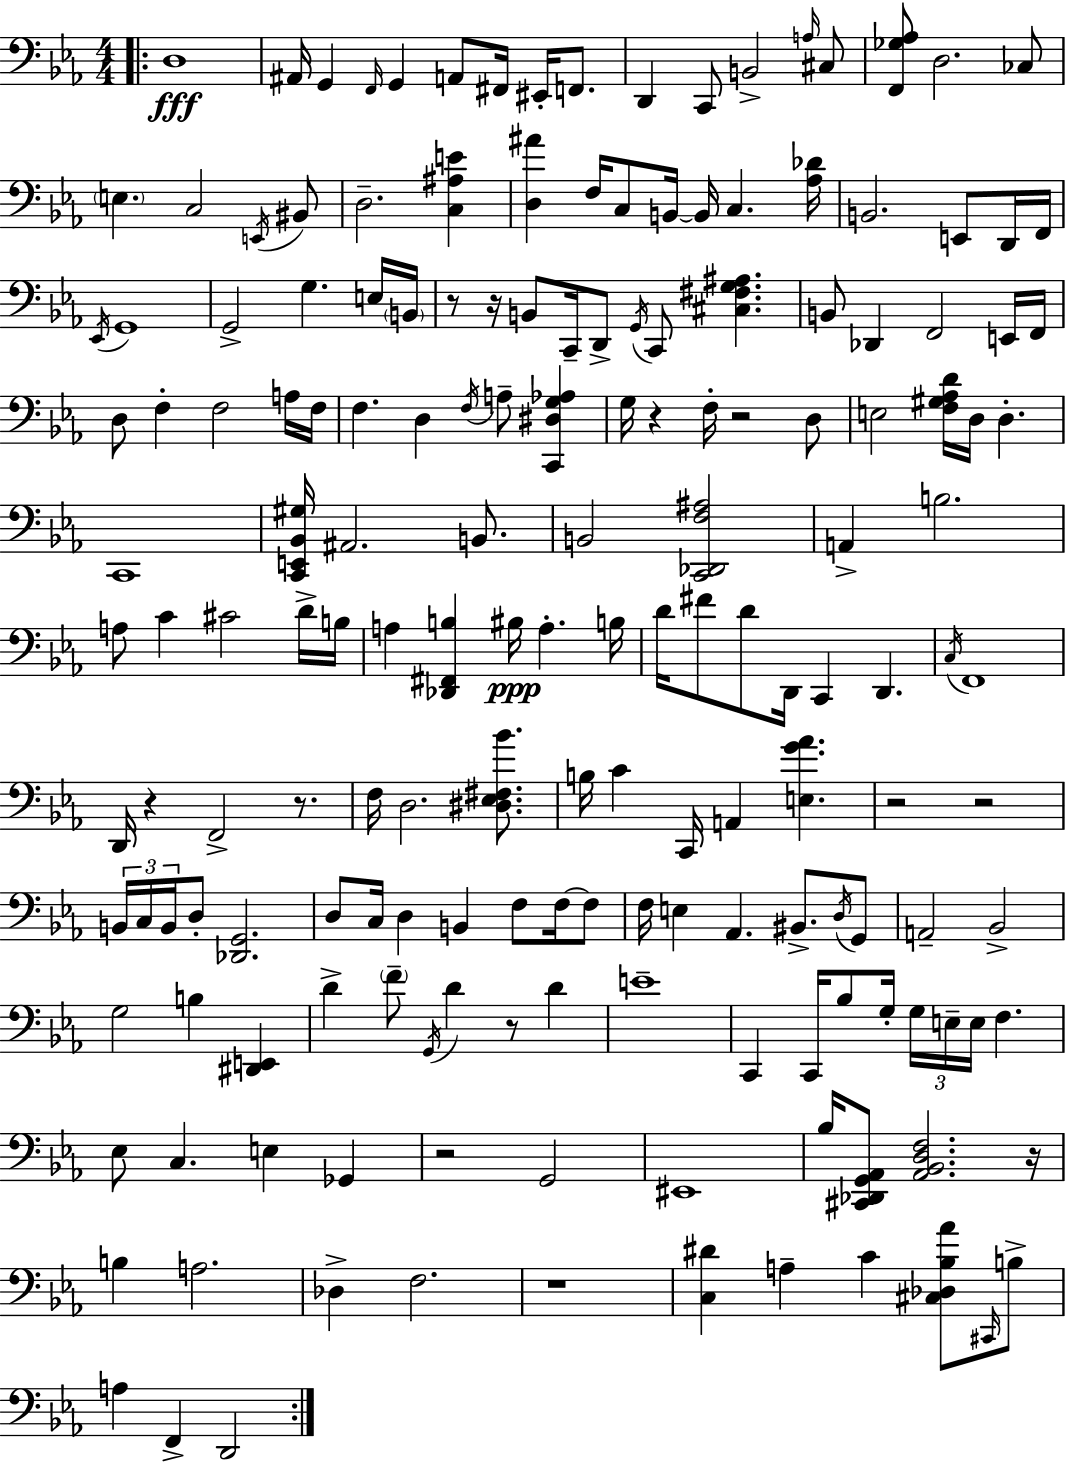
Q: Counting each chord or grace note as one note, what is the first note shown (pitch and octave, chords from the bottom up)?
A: D3